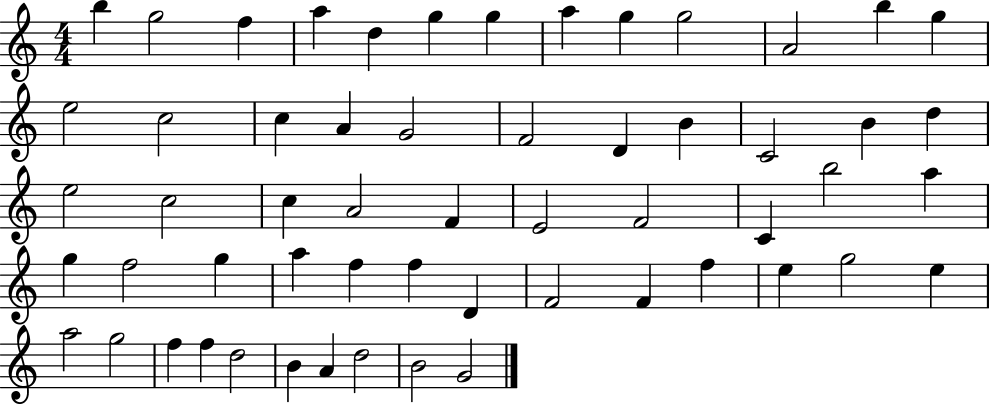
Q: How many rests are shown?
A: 0